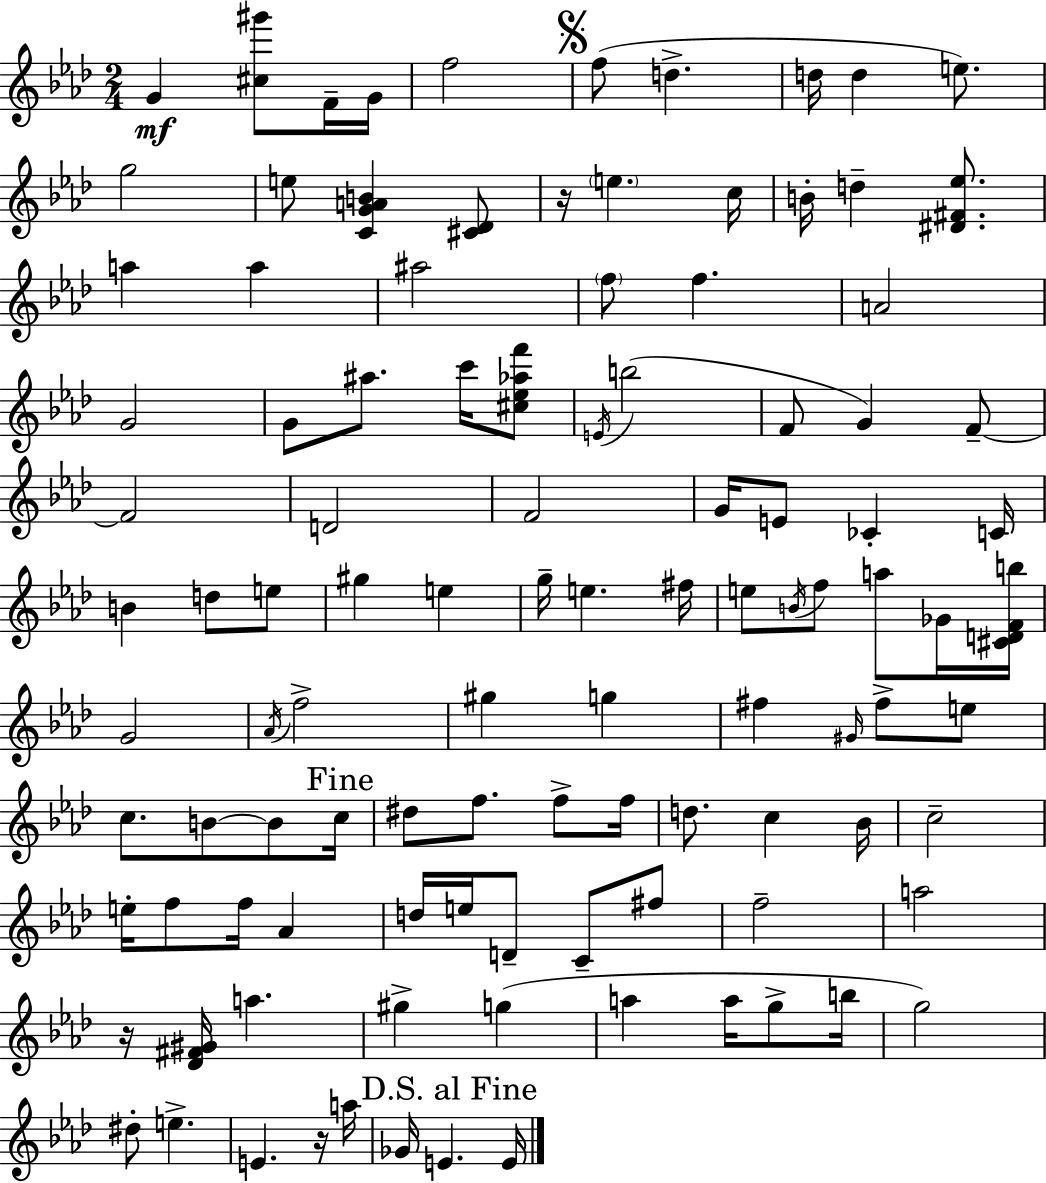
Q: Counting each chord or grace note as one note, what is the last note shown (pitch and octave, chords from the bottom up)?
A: E4